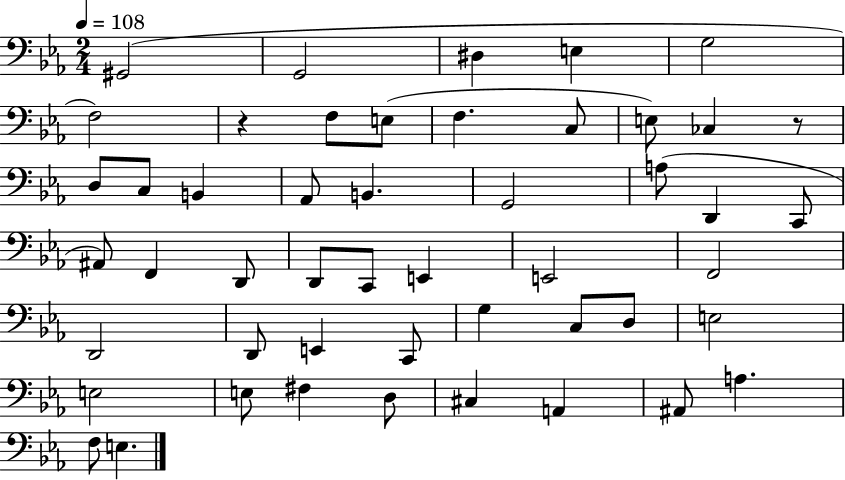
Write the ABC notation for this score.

X:1
T:
M:2/4
L:1/8
Q:1/4=108
K:Eb clef=bass
(^G,,4 | G,,4 | ^D,2 =E,2 | G,4 |
F,4) | z2 F, (=E, | F,3 C, | =E,) _C,2 z |
D, C, =B,,2 | A,, =B,,3 | G,,4 | (=A, D,,2 C,, |
^A,,) F,,2 D,, | D,, C,, =E,,2 | =E,,4 | F,,4 |
D,,4 | D,, =E,,2 C,, | G,2 C, D, | =E,4 |
=E,4 | =E, ^F,2 D, | ^C,2 =A,,2 | ^A,, =A,3 |
F, =E,3 |]